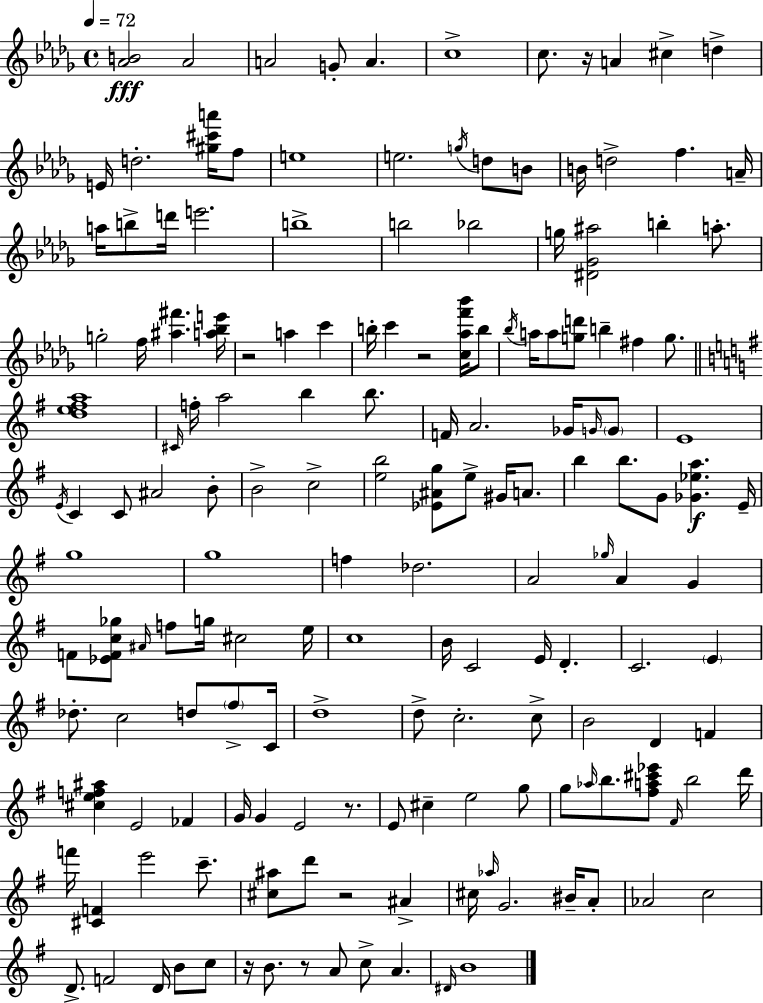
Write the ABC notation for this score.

X:1
T:
M:C
L:1/8
Q:1/4=72
K:Bbm
!fff![A=B]4 A4 | =A4 .=G =A3 | !accent!c8 | c3/2 z/2 =A2 !accent!^c2 !accent!=d2 |
=E/2 .=d6 [^g^c'=a']/2 f | =e8 | =e6 {/=g/2} =d =B | =B/2 !accent!=d4 f3 !tenuto!=A/2 |
=a/2 !accent!=b =d'/2 =e'6 | !accent!=b8 | =b4 _b4 | =g/2 [^D_G^a]4 .=b2 .=a3/2 |
.=g4 f/2 [^a^f']3 [=ab=e']/2 | z4 =a2 c'2 | .=b/2 c'2 z4 [caf'_b']/2 =b | {/b/2} =a/2 =a [=g=d'] !tenuto!=b2 ^f2 =g3/2 ||
K:G
[defa]8 | {^C/2} .=f/2 a4 b2 b3/2 | =F/2 A6 _G/2 {=G/2} =G | E8 |
{/E/2} C2 C ^A4 .B | !accent!B4 !accent!c4 | [eb]4 [_E^Ag] !accent!=e ^G/2 =A3/2 | b2 b3/2 G !f![_G_ea]3 !tenuto!=E/2 |
g8 | g8 | =f2 _d6 | A4 {_g/2} A2 =G2 |
=F [_E=Fc_g] {^A/2} =f =g/2 ^c4 =e/2 | c8 | B/2 C4 E/2 .D3 | C6 E2 |
._d3/2 c4 =d !accent!f C/2 | !accent!d8 | !accent!d .c6 !accent!c | B4 D2 =F2 |
[^ce=f^a]2 E4 _F2 | G/2 G2 E4 z3/2 | E !tenuto!^c2 e4 g | g {_a/2} b3/2 [f=a^c'_e'] {F/2} b4 d'/2 |
=f'/2 [^C=F]2 e'4 !tenuto!=c'3/2 | [^c^a] d' z4 !accent!^A2 | ^c/2 {_a/2} G6 !tenuto!^B/2 .=A | _A4 c4 |
!accent!D3/2 =F4 D/2 B c | z/2 B3/2 z A !accent!c A3 | {^D/2} B8 |]